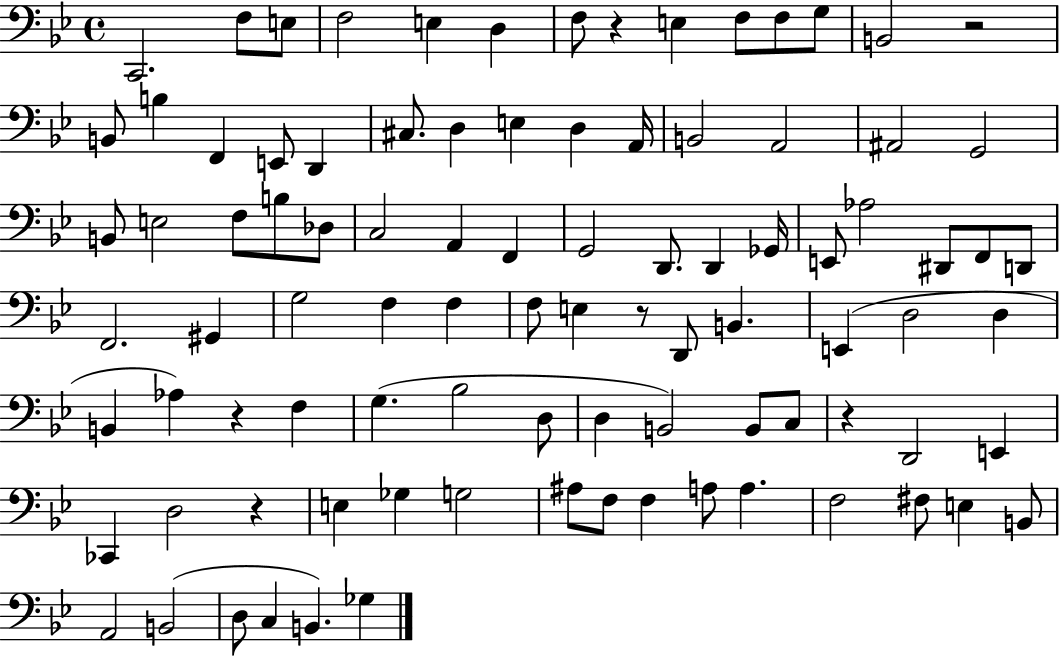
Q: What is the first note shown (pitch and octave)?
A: C2